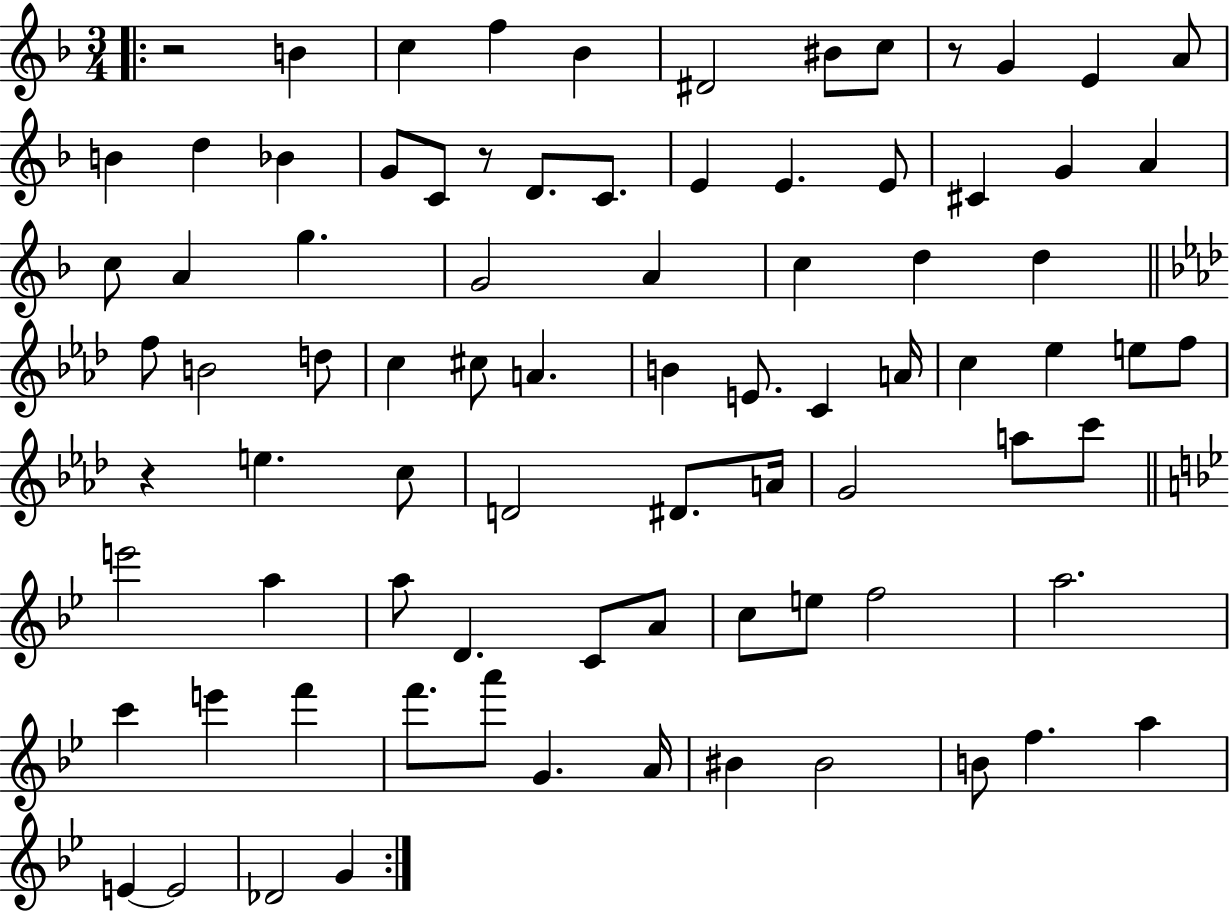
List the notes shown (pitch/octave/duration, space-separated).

R/h B4/q C5/q F5/q Bb4/q D#4/h B#4/e C5/e R/e G4/q E4/q A4/e B4/q D5/q Bb4/q G4/e C4/e R/e D4/e. C4/e. E4/q E4/q. E4/e C#4/q G4/q A4/q C5/e A4/q G5/q. G4/h A4/q C5/q D5/q D5/q F5/e B4/h D5/e C5/q C#5/e A4/q. B4/q E4/e. C4/q A4/s C5/q Eb5/q E5/e F5/e R/q E5/q. C5/e D4/h D#4/e. A4/s G4/h A5/e C6/e E6/h A5/q A5/e D4/q. C4/e A4/e C5/e E5/e F5/h A5/h. C6/q E6/q F6/q F6/e. A6/e G4/q. A4/s B#4/q B#4/h B4/e F5/q. A5/q E4/q E4/h Db4/h G4/q